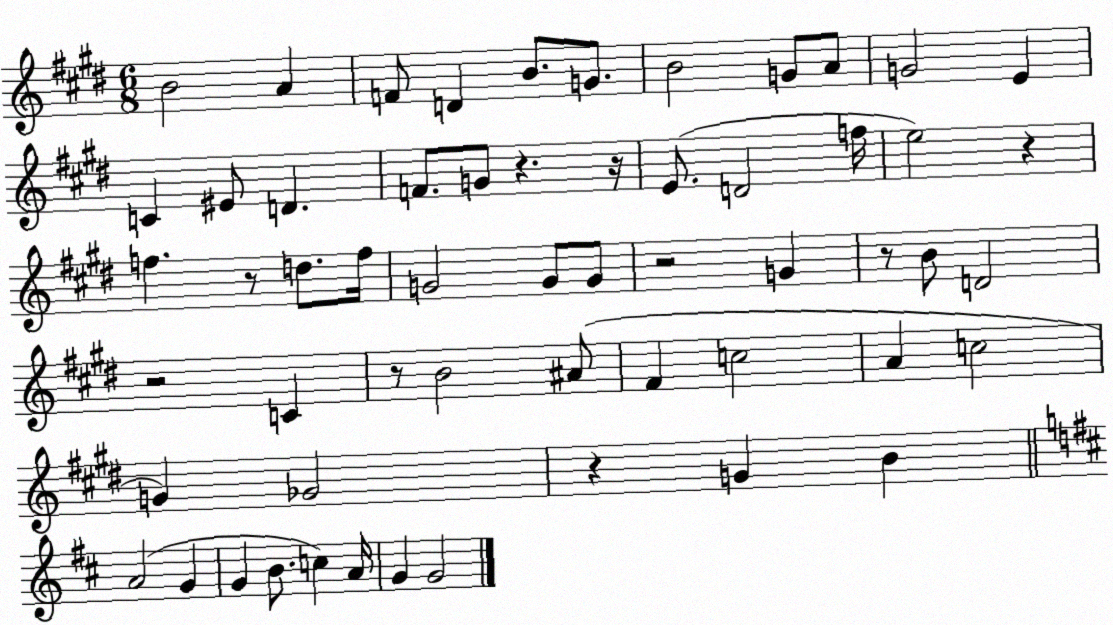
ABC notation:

X:1
T:
M:6/8
L:1/8
K:E
B4 A2 | =F =D2 B3/2 =G3/2 | B4 =G A | =G4 E2 |
=C2 ^E =D3 | =F3/2 =G z3 z/2 | (E3/2 =D4 =f/2 | e4) z2 |
=f3 z =d3/2 =f/2 | =G4 =G =G | z4 =G2 | z B =D4 |
z4 =C2 | z B4 (^A | F2 =c4 | A2 =c4 |
=G2) _G4 | z2 =G2 B2 ||
K:D
(A4 G2 | G2 B3/2 =c2) A/2 | G2 G4 |]